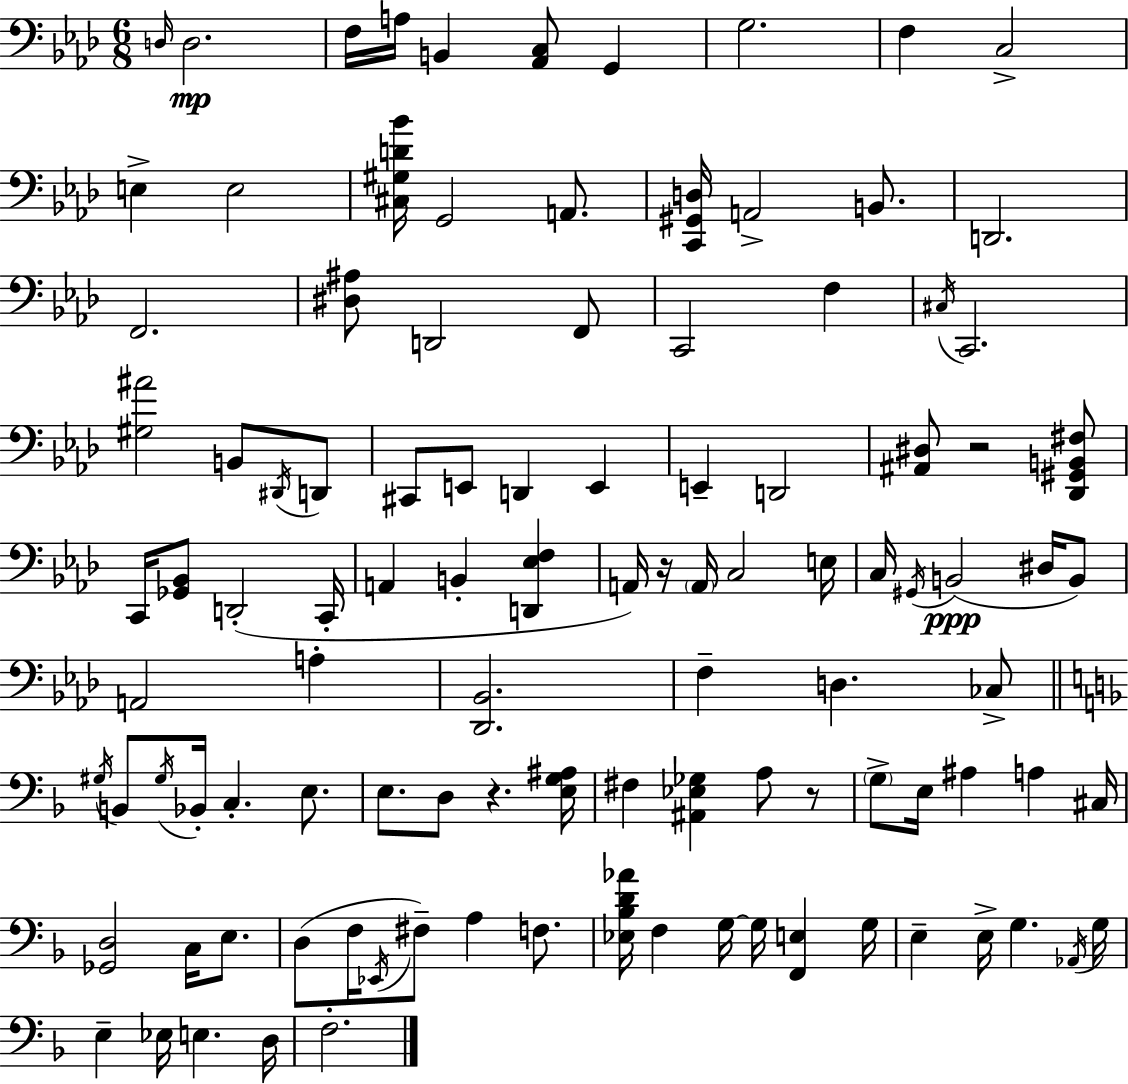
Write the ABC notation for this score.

X:1
T:
M:6/8
L:1/8
K:Ab clef=bass
{=D,/2} !mp!=D,6 | F,/2 =A,/2 =B,,2 [_A,,C,] G,,2 | G,6 | F,2 !accent!C,4 |
!accent!=E,2 =E,4 | [^C,^G,=DB]/2 =G,,4 =A,,3/2 | [C,,^G,,=D,]/2 !accent!=A,,4 =B,,3/2 | =D,,6 |
F,,6 | [^D,^A,] =D,,4 F,, | C,,4 F,2 | {/^C,/2} =C,,6 |
[^G,^A]4 =B,, {/^D,,/2} =D,, | ^C,, =E,, =D,,2 =E,,2 | !tenuto!=E,,2 =D,,4 | [^A,,^D,] z4 [_D,,^G,,=B,,^F,] |
C,,/2 [_G,,B,,] (.=D,,4 .C,,/2 | =A,,2 .=B,,2 [=D,,E,F,]2 | =A,,/2) z/2 =A,,/2 C,4 =E,/2 | C,/2 {/^G,,/2} (!ppp!=B,,4 ^D,/2 =B,,) |
=A,,4 .=A,2 | [D,,B,,]6 | !tenuto!F,2 =D,3 !accent!_C, ||
K:Dm clef=bass
{/^G,/2} =B,, {/^G,/2} ._B,,/2 .C,3 E,3/2 | E,3/2 D, z3 [E,G,^A,]/2 | ^F,2 [^A,,_E,_G,]2 =A, z | !accent!G, E,/2 ^A,2 =A,2 ^C,/2 |
[_G,,D,]4 C,/2 E,3/2 | (D, F,/2 {/_E,,/2} !tenuto!^F,) A,2 =F,3/2 | [_E,B,D_A]/2 F,2 G,/2- G,/2 [F,,=E,]2 G,/2 | !tenuto!E,2 !accent!E,/2 G,3 {/_A,,/2} G,/2 |
!tenuto!E,2 _E,/2 =E,3 D,/2 | .F,6 |]